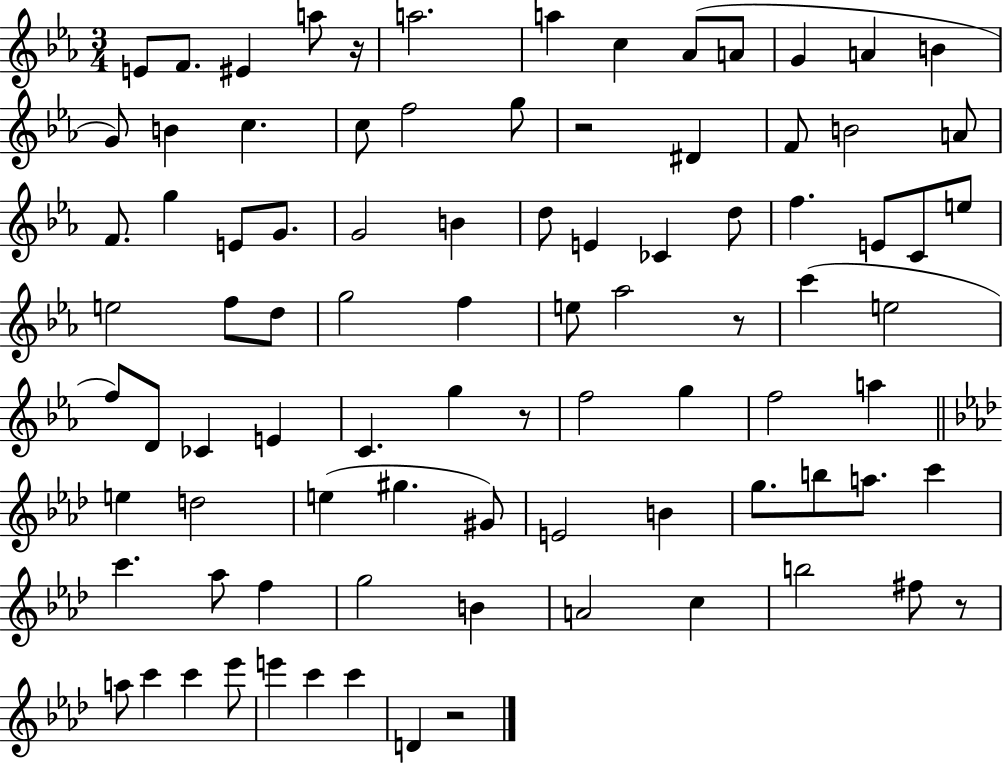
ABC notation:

X:1
T:
M:3/4
L:1/8
K:Eb
=E F3/2 ^E2 =a z/2 | =a6 | =a2 c2 (_A =A | G2 =A2 =B2 |
G) =B2 c3 | c f4 g | z4 ^D2 | F =B4 =A |
F3/2 g2 =E G3/2 | G4 =B2 | d =E2 _C2 d | f3 =E C =e |
=e4 f d | g4 f2 | =e a4 z | (c'2 =e4 |
f) D _C2 =E2 | C3 g2 z | f4 g2 | f4 =a2 ||
K:Fm
=e2 =d4 | (=e2 ^g3 ^G) | =E4 =B2 | g3/2 =b =a3/2 c'2 |
c'3 a f2 | g4 =B2 | =A4 c2 | =b4 ^f z |
=a c'2 c'2 e' | =e'2 c'2 c'2 | =D2 z4 |]